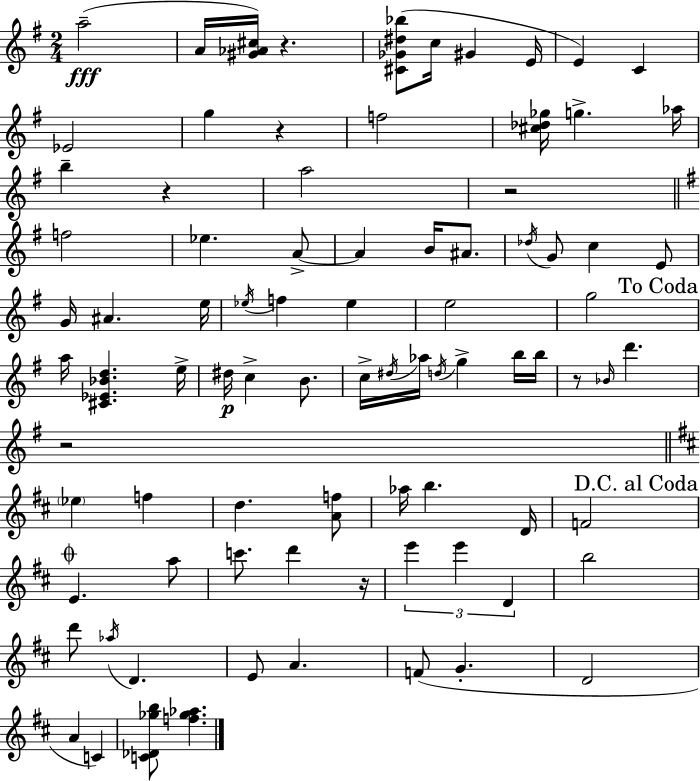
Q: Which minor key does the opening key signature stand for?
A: E minor